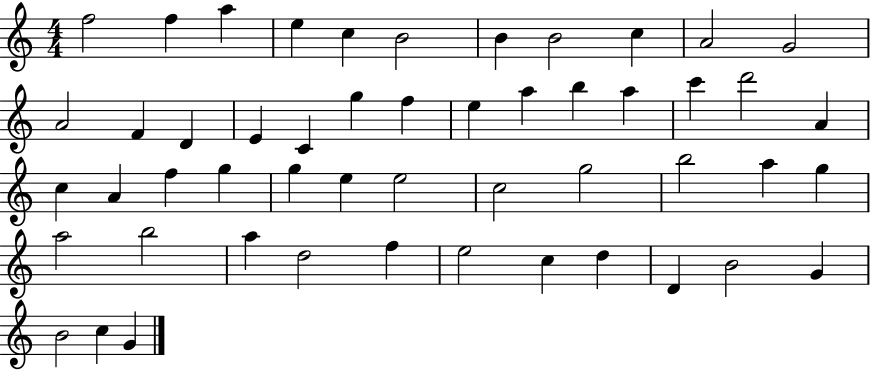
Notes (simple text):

F5/h F5/q A5/q E5/q C5/q B4/h B4/q B4/h C5/q A4/h G4/h A4/h F4/q D4/q E4/q C4/q G5/q F5/q E5/q A5/q B5/q A5/q C6/q D6/h A4/q C5/q A4/q F5/q G5/q G5/q E5/q E5/h C5/h G5/h B5/h A5/q G5/q A5/h B5/h A5/q D5/h F5/q E5/h C5/q D5/q D4/q B4/h G4/q B4/h C5/q G4/q